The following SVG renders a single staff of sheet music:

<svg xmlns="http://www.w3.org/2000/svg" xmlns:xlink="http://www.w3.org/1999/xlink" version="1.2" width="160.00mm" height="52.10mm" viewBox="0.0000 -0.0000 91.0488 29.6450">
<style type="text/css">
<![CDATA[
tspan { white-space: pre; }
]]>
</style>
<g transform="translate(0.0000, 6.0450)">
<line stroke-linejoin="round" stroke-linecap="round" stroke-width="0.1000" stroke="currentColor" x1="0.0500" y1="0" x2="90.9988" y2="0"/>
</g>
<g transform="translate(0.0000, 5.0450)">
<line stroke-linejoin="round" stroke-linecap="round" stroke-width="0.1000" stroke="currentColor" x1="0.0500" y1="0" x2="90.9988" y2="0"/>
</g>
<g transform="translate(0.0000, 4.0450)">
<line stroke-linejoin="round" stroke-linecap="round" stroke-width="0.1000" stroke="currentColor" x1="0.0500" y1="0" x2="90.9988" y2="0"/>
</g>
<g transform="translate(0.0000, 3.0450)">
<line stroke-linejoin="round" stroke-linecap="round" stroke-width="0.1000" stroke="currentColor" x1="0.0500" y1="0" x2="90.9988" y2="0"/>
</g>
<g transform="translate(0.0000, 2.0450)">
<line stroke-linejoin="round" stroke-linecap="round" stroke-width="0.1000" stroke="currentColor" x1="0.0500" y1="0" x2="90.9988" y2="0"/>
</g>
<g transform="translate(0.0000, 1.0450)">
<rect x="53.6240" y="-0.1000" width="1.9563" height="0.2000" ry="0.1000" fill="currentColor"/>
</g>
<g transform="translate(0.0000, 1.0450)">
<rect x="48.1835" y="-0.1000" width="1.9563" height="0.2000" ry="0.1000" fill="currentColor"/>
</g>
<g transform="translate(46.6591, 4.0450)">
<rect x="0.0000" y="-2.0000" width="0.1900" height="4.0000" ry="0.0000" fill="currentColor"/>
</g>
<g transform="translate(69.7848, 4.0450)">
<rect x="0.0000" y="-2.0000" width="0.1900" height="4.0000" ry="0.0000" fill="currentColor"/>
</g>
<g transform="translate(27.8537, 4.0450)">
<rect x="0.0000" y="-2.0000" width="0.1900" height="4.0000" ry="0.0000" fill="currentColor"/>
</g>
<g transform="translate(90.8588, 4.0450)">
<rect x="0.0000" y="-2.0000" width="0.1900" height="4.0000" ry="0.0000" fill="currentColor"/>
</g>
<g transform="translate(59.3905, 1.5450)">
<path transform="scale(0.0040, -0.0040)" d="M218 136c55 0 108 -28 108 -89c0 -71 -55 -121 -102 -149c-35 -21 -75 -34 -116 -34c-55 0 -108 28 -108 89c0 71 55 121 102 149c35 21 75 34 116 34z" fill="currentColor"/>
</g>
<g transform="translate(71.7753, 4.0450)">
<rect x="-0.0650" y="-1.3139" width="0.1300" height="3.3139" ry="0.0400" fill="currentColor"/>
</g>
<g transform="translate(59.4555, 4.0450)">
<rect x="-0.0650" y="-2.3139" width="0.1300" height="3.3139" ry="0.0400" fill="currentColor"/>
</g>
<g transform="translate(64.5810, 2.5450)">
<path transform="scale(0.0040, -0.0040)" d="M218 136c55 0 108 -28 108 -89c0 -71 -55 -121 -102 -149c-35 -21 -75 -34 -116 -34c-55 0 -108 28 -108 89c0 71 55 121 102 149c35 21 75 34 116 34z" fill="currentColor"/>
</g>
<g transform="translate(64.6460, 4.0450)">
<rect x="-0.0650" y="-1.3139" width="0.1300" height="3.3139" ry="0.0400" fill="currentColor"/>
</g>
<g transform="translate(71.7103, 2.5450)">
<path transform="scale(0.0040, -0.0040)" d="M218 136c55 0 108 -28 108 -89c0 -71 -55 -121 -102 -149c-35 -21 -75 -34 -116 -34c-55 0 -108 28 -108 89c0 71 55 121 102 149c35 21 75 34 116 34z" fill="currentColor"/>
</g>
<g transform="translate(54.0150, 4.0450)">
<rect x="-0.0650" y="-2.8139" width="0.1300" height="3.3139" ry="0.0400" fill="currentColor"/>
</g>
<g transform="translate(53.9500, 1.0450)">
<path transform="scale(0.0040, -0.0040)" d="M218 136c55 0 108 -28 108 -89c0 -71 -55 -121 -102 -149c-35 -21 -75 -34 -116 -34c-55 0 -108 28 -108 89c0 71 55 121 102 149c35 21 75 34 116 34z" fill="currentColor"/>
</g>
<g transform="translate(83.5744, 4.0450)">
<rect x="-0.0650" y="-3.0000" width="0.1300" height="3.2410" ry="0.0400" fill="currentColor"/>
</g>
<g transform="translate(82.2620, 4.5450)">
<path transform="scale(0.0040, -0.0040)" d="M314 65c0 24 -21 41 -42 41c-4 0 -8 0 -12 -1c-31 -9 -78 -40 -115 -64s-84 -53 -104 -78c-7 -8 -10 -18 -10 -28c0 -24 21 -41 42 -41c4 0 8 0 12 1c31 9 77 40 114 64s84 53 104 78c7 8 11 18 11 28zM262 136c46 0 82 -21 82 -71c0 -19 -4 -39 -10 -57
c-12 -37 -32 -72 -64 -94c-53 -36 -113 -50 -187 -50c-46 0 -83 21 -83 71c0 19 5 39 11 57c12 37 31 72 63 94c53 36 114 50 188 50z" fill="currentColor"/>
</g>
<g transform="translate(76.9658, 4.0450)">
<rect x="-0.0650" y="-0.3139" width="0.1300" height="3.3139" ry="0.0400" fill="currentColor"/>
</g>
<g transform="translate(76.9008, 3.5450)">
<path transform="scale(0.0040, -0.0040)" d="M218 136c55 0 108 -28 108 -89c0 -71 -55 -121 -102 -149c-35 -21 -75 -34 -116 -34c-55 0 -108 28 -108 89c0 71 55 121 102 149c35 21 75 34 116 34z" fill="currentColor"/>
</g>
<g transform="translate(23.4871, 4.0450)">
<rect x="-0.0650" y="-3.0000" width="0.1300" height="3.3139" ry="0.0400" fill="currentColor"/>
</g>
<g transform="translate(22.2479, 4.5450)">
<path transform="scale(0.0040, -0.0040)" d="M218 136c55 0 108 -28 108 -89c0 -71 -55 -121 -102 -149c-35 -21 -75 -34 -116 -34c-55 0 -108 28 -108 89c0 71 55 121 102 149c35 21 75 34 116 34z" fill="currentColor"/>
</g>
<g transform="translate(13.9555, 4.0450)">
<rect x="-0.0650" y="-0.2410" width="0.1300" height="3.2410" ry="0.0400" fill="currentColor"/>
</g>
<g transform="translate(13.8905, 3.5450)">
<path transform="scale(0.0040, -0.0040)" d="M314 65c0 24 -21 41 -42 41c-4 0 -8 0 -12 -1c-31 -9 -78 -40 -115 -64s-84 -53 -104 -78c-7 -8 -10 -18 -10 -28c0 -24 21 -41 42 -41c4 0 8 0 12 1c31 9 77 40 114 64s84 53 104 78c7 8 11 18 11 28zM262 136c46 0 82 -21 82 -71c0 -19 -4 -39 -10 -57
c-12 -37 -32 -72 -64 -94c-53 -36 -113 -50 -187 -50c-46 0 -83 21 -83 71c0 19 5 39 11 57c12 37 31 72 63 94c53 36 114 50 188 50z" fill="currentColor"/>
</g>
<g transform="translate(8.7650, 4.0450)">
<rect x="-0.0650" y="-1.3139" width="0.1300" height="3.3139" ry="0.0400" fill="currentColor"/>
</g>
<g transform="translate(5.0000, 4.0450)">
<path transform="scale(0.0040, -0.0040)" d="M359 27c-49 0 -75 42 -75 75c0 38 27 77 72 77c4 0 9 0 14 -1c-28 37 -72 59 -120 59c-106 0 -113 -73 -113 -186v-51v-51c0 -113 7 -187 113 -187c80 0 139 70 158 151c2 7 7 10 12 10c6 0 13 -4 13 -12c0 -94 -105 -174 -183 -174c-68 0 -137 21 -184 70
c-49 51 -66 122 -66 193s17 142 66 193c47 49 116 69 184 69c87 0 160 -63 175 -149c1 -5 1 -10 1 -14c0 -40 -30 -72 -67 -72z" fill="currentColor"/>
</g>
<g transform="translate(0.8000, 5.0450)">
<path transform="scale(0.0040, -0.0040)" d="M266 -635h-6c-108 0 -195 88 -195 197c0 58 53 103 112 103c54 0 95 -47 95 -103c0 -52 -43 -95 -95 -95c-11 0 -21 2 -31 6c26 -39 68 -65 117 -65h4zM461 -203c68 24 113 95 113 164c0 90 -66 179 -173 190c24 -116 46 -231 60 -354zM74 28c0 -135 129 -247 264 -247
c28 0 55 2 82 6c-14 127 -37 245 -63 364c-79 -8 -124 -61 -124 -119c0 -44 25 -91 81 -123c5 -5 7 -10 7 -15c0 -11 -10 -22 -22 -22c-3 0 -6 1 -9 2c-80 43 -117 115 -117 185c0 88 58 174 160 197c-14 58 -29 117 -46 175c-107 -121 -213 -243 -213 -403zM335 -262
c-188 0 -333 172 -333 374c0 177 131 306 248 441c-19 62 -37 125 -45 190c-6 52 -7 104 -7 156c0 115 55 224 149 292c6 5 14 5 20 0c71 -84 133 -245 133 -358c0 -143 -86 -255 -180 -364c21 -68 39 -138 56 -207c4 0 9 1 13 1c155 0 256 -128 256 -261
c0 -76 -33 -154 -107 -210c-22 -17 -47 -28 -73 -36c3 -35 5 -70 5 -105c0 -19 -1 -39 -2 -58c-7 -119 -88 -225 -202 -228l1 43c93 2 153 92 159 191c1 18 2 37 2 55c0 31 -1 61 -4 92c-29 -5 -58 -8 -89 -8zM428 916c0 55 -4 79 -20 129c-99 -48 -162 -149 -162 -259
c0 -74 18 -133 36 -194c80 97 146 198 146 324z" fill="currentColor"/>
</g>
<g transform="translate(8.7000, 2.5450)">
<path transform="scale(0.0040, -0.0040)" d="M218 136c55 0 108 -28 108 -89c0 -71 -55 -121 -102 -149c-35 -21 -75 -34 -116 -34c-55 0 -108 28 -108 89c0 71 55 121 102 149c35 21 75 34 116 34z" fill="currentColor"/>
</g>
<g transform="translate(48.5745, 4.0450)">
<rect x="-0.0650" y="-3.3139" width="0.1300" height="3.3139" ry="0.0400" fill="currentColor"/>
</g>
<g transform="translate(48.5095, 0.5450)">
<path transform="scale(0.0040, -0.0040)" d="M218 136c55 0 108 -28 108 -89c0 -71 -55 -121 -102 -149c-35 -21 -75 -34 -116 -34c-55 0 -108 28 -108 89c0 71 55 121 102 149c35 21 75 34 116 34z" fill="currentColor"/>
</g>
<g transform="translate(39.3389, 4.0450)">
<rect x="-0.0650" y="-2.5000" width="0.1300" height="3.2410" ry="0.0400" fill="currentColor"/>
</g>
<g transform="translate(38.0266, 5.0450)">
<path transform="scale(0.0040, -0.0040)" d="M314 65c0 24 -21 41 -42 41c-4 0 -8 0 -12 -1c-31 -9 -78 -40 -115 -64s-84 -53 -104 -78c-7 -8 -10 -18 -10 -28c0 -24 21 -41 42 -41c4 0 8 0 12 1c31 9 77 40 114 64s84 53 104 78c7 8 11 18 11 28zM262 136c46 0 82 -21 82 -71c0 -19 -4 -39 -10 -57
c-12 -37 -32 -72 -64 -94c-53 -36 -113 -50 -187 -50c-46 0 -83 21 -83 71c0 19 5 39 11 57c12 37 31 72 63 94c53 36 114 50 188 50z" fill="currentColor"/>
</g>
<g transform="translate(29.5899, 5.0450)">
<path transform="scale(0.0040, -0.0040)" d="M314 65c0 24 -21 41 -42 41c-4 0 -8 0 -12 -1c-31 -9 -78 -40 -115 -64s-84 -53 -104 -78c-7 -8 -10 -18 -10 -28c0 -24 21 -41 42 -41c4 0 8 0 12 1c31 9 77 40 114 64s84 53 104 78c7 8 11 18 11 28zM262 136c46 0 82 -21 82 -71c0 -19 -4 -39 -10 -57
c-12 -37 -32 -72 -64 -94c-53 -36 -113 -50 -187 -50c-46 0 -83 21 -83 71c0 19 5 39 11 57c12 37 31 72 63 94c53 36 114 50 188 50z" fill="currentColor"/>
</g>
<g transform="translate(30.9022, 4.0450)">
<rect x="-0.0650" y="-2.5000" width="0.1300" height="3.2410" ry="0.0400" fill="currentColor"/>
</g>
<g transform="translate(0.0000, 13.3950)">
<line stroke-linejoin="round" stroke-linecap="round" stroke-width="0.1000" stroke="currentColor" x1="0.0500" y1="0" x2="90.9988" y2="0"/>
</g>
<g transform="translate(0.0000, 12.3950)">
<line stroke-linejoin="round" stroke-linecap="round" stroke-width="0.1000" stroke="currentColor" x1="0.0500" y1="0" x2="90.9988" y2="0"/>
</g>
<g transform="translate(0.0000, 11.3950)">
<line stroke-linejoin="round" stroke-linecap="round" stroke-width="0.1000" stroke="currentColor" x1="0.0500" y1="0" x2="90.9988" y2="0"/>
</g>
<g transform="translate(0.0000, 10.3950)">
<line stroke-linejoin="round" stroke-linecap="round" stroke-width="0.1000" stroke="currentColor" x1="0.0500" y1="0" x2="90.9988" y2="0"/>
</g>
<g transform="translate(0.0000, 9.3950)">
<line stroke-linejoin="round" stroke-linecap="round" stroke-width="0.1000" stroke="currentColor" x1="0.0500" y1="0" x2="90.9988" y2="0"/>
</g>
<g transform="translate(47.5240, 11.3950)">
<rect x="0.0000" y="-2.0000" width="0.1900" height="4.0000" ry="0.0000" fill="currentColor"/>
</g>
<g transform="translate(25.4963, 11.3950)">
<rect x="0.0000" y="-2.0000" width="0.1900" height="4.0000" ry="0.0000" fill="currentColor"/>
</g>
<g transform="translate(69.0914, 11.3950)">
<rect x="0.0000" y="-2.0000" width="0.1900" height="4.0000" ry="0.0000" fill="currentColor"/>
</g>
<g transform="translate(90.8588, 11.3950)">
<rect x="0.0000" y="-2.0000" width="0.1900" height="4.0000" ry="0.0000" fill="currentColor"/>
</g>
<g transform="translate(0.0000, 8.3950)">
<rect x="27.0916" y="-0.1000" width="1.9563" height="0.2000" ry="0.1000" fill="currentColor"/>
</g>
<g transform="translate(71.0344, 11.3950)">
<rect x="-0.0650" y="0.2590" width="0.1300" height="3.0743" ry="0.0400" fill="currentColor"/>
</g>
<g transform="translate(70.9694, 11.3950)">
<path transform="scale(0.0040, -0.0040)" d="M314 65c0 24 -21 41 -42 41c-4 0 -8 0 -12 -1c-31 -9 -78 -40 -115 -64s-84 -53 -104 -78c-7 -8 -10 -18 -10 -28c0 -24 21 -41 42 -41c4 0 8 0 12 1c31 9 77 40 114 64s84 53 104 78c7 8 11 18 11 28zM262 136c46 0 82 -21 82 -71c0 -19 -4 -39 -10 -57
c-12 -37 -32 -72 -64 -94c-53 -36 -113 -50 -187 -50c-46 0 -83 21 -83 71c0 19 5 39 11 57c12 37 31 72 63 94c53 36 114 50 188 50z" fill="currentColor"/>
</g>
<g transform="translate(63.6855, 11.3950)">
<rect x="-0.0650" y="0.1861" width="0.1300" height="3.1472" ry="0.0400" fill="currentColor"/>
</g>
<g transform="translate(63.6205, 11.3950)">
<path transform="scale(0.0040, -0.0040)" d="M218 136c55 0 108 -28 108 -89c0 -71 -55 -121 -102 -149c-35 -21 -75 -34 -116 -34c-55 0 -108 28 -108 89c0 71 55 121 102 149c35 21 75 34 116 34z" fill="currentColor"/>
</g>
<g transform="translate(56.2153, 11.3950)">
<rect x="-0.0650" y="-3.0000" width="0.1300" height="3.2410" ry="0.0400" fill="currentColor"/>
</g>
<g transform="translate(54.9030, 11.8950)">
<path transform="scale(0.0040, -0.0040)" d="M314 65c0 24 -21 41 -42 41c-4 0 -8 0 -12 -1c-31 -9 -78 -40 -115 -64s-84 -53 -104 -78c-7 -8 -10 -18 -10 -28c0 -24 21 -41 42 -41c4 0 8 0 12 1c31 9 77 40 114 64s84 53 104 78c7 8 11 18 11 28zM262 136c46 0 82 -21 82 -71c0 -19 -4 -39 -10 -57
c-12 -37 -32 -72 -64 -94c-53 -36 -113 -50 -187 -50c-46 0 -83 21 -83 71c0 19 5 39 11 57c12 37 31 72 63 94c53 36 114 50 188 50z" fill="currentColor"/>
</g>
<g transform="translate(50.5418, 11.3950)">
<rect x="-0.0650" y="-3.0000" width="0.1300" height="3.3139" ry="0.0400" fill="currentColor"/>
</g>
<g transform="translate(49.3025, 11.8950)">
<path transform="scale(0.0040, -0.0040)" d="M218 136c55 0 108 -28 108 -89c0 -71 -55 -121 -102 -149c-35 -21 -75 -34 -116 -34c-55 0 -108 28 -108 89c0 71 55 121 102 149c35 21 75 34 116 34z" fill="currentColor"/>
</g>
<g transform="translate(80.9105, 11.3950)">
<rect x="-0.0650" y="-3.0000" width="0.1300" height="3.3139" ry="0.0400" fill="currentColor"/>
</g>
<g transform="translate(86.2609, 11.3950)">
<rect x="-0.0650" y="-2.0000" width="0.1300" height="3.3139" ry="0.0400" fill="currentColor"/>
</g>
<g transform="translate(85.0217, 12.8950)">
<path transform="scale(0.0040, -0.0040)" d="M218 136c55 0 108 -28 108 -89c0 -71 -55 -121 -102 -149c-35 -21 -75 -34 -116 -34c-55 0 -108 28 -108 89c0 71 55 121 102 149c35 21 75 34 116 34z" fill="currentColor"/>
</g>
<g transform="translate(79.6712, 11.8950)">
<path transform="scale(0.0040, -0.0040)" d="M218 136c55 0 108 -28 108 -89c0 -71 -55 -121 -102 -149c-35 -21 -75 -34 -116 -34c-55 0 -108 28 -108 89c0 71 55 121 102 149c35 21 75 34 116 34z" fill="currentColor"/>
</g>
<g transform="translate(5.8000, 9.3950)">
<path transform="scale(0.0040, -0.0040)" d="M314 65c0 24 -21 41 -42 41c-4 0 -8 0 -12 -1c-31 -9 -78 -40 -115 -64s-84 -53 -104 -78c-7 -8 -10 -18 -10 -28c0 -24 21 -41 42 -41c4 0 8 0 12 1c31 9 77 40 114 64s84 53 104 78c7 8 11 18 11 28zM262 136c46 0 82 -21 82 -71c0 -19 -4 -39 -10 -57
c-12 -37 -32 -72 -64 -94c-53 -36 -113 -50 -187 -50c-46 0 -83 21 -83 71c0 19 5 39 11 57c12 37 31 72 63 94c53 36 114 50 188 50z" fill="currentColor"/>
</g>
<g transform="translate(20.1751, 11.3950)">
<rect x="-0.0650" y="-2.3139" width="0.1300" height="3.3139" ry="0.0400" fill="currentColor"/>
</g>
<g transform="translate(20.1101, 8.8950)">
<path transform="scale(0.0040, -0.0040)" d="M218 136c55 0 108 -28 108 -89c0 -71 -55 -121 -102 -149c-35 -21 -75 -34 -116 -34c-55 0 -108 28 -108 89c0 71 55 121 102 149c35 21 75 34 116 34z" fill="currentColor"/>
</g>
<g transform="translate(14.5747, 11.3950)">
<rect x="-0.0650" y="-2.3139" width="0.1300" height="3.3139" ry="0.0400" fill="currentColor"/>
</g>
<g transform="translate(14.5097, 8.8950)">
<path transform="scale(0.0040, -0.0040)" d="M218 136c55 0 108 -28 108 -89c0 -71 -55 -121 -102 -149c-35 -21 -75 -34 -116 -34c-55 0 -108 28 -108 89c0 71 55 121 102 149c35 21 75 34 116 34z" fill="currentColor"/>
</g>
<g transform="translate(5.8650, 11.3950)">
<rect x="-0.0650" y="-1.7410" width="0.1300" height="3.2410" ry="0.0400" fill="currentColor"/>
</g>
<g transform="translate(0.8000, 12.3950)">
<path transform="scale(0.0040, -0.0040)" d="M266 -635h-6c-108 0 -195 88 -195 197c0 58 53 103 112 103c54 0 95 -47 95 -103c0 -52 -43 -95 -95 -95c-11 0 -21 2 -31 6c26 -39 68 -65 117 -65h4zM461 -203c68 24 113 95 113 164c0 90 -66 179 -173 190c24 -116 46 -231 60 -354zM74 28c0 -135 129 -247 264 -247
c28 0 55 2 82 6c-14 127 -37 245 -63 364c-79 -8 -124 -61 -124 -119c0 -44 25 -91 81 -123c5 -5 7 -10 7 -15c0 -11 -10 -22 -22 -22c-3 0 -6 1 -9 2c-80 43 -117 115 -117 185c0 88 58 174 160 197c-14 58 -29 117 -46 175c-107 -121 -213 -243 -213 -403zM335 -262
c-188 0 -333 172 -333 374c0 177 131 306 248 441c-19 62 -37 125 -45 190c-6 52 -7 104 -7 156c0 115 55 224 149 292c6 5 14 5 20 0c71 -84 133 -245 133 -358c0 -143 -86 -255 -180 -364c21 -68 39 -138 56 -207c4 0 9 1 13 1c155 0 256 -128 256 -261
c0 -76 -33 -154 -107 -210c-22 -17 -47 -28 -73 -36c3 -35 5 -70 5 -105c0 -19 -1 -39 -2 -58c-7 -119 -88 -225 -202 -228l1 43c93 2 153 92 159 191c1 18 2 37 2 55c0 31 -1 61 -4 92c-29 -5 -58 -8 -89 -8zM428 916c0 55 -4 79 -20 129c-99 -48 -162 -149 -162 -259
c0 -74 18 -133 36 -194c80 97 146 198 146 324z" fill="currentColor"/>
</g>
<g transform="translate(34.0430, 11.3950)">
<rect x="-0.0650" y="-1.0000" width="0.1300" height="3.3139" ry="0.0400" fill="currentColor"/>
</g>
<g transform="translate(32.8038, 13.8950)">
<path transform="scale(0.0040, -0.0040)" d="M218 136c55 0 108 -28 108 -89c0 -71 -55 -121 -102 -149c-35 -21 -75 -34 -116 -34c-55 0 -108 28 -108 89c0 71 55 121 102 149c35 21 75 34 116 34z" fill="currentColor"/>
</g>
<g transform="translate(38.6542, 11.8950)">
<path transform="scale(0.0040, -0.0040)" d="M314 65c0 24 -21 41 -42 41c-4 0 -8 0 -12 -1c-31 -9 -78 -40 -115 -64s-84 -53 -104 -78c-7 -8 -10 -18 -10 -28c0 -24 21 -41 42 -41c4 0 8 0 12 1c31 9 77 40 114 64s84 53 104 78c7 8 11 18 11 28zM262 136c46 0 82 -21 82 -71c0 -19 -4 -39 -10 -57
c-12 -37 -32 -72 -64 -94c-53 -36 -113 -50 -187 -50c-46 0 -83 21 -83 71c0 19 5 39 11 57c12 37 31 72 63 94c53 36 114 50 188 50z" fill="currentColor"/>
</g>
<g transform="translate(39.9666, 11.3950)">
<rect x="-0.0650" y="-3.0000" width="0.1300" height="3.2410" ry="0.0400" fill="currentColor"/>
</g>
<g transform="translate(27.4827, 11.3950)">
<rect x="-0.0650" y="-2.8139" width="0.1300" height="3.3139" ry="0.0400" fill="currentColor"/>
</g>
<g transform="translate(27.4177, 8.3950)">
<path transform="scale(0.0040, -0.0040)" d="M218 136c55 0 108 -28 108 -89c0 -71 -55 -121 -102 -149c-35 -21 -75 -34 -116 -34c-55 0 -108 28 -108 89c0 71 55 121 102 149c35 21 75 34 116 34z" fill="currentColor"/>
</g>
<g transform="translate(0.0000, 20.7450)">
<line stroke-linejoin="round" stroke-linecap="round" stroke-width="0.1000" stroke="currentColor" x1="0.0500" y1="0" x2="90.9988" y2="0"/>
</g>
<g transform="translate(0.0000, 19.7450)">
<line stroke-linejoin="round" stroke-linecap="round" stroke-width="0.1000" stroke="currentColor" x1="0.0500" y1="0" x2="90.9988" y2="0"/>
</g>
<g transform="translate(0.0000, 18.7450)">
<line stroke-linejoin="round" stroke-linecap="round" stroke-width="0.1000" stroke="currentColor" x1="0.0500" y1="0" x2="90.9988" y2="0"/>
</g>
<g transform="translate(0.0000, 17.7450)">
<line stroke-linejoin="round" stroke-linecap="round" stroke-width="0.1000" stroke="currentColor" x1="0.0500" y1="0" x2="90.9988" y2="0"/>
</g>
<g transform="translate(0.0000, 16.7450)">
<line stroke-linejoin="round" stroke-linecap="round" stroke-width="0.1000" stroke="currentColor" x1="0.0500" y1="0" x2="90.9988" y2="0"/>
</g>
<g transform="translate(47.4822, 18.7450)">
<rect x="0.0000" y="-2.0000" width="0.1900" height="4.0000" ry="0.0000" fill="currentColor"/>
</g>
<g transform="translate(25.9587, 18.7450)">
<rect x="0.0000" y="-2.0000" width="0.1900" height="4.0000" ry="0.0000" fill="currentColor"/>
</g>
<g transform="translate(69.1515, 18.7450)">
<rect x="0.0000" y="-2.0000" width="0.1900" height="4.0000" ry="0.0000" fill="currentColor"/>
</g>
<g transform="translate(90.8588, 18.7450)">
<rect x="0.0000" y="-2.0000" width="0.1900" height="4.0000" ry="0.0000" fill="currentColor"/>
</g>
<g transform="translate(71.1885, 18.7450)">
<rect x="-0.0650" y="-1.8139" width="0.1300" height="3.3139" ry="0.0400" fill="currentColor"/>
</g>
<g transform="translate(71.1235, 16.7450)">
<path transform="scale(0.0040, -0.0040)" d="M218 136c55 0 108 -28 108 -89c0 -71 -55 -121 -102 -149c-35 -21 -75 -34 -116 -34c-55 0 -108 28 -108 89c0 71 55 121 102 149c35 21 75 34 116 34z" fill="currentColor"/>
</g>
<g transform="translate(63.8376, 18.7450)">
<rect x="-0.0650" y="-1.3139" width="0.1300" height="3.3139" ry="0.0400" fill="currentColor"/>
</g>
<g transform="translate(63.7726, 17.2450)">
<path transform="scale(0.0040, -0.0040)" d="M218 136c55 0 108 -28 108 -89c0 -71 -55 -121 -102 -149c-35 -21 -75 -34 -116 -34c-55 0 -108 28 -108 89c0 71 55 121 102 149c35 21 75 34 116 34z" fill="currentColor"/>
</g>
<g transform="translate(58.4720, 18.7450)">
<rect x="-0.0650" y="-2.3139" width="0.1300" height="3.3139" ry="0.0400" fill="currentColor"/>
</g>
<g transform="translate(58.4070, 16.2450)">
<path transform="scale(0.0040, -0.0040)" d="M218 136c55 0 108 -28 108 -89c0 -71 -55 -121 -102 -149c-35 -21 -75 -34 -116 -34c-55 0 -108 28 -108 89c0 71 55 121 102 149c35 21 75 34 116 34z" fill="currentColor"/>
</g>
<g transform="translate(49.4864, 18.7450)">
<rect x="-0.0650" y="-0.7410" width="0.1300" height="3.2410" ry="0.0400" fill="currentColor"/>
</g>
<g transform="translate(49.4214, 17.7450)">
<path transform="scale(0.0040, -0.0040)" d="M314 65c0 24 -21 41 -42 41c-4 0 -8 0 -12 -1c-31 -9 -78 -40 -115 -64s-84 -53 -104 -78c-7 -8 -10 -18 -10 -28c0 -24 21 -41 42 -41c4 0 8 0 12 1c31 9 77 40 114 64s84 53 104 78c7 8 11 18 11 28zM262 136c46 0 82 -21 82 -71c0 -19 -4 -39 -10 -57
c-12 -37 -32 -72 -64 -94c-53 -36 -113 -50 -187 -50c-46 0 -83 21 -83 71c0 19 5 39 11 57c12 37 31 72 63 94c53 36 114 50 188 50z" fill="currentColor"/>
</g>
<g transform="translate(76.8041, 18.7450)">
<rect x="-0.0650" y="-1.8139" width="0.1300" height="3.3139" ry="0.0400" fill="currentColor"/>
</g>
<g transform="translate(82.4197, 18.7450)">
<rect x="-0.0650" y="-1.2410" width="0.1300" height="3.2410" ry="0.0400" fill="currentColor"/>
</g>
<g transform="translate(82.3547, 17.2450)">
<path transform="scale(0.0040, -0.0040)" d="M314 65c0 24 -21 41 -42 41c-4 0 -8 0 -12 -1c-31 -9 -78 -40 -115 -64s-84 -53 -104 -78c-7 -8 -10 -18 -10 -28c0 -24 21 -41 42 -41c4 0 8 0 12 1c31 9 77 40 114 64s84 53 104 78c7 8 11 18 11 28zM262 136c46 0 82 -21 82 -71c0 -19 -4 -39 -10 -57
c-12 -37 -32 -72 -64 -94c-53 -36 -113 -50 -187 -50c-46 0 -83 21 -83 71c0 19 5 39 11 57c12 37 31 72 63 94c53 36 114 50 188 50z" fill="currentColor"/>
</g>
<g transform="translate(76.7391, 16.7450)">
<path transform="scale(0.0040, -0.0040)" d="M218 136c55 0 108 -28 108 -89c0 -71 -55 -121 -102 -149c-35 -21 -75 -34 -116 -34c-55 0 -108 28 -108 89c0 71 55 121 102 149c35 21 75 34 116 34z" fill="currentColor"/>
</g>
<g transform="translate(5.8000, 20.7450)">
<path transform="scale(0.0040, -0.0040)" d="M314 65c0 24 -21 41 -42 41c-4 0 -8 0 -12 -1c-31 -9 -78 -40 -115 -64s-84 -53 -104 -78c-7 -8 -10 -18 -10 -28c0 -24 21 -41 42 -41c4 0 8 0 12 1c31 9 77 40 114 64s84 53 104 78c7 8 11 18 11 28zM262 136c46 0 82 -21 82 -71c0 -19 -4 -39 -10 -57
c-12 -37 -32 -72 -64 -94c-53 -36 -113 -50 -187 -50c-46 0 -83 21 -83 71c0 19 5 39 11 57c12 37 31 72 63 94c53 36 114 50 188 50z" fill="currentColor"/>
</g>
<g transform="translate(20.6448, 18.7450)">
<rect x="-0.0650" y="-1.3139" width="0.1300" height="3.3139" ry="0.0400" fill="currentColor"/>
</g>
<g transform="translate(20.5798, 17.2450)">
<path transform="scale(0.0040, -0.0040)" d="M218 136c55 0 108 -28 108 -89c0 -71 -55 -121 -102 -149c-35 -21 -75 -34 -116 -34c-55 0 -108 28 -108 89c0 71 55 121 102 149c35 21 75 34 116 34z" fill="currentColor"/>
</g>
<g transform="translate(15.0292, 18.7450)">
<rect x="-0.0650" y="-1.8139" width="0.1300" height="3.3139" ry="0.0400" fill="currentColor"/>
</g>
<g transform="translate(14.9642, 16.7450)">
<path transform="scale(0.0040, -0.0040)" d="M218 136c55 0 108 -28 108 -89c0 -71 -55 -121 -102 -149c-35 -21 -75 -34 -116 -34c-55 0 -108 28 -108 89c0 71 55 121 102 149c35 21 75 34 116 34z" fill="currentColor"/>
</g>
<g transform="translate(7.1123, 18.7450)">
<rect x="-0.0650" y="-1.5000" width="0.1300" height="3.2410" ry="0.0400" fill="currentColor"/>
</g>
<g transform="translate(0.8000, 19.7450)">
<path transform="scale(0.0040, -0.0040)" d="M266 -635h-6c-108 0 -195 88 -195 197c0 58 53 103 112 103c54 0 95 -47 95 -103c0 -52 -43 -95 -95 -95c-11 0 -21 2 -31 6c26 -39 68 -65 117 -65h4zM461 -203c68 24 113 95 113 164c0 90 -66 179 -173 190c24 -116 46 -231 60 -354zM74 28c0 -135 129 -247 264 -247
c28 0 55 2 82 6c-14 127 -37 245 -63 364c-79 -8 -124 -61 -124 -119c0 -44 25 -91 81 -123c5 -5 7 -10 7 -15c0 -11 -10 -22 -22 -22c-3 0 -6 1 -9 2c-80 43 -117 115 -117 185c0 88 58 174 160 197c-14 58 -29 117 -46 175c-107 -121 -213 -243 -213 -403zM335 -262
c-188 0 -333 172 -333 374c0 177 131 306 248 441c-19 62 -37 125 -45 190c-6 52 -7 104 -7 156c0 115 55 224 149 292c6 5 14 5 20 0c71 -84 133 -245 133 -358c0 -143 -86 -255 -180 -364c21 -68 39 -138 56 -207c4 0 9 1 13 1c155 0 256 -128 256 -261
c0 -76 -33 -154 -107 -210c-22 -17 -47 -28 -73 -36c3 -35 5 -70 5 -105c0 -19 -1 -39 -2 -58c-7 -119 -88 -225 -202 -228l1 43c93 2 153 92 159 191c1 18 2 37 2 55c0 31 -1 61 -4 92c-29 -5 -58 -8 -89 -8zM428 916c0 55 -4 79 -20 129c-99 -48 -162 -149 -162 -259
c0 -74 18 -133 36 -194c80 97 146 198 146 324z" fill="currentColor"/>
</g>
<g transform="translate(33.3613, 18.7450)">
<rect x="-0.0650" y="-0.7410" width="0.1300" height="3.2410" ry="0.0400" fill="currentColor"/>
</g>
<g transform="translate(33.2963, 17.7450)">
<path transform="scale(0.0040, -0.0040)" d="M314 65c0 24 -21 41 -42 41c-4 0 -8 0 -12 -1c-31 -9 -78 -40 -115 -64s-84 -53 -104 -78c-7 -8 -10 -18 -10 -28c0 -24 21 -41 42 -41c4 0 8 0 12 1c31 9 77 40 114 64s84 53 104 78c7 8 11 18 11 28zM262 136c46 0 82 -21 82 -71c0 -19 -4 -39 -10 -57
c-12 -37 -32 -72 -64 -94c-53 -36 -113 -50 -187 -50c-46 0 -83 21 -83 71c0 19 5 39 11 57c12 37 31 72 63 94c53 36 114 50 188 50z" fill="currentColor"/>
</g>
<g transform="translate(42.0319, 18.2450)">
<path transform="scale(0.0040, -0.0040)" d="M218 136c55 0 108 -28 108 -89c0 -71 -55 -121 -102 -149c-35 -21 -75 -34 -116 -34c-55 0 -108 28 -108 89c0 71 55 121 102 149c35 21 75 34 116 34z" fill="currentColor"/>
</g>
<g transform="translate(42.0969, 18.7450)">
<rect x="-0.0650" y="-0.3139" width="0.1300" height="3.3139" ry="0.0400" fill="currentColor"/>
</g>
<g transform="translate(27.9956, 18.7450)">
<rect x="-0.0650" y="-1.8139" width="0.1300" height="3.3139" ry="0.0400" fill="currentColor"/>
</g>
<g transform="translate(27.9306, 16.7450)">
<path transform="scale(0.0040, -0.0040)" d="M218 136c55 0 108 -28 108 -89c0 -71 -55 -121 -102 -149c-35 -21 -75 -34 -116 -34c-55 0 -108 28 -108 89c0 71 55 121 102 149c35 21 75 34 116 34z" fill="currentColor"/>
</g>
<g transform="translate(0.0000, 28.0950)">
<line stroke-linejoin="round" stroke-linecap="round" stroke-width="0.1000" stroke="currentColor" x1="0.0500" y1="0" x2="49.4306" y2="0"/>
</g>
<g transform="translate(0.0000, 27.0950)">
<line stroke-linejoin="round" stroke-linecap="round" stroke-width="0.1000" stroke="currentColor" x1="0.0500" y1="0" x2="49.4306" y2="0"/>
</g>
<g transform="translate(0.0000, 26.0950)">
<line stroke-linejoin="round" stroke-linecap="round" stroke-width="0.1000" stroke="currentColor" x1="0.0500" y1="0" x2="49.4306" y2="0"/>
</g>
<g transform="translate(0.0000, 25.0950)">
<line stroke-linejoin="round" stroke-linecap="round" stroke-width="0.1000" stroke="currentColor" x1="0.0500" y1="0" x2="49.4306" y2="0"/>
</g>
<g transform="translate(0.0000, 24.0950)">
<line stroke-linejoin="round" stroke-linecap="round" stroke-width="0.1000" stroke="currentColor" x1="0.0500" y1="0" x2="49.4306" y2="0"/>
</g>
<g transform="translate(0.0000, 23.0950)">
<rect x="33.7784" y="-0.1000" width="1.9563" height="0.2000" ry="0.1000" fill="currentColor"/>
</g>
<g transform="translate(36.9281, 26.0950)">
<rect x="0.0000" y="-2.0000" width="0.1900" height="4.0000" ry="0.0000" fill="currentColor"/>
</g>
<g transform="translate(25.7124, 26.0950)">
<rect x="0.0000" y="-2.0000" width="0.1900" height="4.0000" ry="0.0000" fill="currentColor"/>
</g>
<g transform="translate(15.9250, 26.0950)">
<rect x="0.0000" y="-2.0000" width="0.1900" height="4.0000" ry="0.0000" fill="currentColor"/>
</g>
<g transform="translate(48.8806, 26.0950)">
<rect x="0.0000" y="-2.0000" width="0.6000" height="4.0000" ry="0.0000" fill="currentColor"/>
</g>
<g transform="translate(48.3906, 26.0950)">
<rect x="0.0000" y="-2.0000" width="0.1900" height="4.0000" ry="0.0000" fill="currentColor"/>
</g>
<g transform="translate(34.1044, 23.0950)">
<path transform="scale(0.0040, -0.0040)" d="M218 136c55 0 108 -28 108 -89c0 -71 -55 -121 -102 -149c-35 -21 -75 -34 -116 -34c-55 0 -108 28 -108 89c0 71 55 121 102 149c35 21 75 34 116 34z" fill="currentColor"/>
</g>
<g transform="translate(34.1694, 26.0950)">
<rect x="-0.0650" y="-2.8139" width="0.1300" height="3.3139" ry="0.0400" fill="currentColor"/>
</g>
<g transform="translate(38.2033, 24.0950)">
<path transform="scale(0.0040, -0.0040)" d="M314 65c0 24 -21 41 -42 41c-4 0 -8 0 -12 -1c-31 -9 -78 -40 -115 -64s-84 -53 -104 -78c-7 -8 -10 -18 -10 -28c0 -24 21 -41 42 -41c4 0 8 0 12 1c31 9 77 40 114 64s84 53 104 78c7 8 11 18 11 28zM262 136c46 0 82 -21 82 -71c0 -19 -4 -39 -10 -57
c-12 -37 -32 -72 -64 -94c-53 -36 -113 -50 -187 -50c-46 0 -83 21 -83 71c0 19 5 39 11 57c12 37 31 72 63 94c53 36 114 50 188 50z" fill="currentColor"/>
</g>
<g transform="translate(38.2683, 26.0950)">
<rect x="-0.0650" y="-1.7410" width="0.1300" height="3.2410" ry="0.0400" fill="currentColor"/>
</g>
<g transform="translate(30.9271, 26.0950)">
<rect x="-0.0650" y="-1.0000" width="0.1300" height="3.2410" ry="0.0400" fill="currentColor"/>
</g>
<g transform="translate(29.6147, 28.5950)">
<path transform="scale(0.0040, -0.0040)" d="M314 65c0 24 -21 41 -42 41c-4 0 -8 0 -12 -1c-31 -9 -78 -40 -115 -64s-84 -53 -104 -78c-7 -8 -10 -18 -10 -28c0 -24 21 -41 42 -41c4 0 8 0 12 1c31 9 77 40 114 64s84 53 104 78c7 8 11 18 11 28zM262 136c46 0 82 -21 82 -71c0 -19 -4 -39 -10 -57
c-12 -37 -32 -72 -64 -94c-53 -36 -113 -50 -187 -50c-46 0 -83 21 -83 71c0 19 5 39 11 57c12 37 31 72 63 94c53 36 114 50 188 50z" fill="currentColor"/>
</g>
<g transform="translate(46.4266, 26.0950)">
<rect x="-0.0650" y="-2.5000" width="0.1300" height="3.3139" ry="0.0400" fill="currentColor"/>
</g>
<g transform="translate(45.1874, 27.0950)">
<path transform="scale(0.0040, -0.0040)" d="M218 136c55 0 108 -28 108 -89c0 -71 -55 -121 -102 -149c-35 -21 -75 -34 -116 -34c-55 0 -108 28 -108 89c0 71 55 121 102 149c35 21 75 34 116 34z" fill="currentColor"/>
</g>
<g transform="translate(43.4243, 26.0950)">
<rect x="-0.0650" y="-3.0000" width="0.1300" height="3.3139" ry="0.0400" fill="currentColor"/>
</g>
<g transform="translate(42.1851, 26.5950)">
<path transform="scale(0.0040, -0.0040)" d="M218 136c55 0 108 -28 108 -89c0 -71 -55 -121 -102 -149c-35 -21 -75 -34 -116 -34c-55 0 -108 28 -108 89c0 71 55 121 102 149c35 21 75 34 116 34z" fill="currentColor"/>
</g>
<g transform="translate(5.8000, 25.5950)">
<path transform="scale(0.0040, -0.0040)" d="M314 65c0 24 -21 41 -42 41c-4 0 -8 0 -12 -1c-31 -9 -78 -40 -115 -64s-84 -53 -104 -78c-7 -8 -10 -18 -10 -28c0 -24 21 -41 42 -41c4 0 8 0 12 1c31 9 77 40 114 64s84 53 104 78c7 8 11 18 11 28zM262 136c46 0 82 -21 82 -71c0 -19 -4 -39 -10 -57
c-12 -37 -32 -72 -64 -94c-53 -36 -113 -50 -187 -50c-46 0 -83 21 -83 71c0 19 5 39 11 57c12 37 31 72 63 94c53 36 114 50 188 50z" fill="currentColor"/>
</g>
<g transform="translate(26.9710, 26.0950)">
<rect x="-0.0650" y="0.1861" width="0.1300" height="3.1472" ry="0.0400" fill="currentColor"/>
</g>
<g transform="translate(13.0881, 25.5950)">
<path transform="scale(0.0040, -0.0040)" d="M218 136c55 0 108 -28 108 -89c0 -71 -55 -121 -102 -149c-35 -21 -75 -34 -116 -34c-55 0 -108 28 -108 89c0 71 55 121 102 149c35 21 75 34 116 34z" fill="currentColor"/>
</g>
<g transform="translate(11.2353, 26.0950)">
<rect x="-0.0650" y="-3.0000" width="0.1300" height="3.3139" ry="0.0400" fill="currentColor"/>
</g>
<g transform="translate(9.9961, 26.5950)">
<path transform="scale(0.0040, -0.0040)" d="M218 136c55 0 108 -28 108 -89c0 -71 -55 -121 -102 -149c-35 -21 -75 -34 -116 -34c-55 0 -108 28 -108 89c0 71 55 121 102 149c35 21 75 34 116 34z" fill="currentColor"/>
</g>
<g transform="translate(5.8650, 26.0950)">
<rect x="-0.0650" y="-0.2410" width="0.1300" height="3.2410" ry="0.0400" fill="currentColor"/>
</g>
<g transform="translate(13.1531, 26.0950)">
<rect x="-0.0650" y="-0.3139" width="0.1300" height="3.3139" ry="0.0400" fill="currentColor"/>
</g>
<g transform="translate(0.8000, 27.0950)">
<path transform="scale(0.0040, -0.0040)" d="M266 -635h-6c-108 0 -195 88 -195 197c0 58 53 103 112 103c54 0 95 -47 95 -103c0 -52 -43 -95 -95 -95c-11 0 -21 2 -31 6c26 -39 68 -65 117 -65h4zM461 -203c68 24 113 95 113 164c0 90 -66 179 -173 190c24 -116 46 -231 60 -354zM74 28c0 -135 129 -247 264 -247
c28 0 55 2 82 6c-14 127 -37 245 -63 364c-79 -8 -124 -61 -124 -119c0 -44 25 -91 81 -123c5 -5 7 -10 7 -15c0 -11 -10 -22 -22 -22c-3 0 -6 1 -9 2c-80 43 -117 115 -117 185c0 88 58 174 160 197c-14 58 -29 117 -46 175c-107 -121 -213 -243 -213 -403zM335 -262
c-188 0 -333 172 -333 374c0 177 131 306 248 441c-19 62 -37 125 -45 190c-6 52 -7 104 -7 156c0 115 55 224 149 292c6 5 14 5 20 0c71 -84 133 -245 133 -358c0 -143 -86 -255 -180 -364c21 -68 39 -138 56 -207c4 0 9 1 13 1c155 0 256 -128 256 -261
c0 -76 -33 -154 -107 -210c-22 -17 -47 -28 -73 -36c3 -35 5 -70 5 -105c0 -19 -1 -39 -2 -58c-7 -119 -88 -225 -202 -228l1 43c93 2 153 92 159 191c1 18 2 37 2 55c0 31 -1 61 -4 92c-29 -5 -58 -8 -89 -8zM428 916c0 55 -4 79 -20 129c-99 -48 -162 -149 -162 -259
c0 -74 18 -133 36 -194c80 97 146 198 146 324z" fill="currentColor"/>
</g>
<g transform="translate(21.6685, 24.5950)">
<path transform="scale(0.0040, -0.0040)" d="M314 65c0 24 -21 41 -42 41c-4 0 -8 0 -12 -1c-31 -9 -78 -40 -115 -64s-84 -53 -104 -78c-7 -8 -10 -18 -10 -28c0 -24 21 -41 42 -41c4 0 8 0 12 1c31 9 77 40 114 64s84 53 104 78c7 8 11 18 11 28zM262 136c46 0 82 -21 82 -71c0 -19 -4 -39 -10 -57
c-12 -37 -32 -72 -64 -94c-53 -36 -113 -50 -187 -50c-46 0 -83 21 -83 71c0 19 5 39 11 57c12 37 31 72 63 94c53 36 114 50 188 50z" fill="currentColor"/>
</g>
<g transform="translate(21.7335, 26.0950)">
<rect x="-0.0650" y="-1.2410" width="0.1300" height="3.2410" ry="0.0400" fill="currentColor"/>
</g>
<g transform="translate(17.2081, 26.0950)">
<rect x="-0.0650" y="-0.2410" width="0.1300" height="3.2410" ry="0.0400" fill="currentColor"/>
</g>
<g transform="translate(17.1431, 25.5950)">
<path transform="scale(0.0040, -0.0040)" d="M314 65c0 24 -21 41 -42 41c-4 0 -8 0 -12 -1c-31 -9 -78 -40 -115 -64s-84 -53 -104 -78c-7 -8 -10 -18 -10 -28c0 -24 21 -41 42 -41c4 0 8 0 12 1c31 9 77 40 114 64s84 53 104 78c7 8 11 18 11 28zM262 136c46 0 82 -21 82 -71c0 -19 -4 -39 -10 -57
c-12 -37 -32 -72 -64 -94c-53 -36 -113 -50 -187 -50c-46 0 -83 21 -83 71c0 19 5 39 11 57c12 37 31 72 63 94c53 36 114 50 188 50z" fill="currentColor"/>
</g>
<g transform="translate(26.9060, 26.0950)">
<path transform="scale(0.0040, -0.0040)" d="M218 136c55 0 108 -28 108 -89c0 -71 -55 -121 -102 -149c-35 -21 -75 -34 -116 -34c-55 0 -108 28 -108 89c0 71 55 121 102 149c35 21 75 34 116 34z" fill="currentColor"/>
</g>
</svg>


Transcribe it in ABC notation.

X:1
T:
M:C
L:1/8
K:C
e2 c4 A2 | G4 G4 | b2 a2 g2 e2 | e2 c2 A4 |
f4 g2 g2 | a2 D2 A4 | A2 A4 B2 | B4 A2 F2 |
E4 f2 e2 | f2 d4 c2 | d4 g2 e2 | f2 f2 e4 |
c4 A2 c2 | c4 e4 | B2 D4 a2 | f4 A2 G2 |]